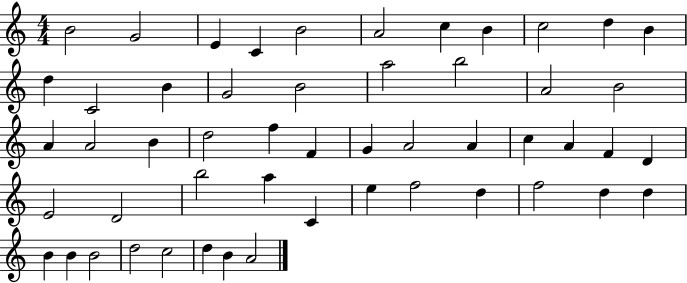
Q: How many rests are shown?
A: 0